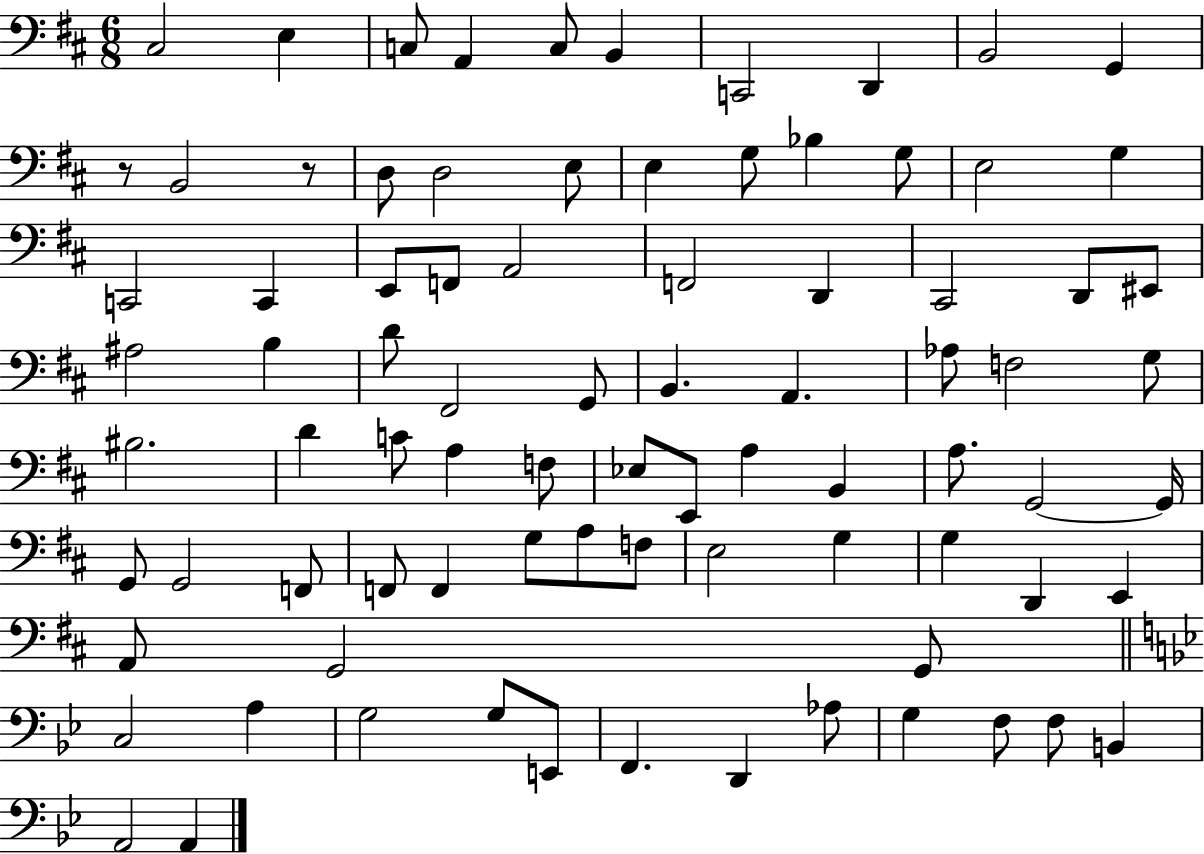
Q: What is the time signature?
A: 6/8